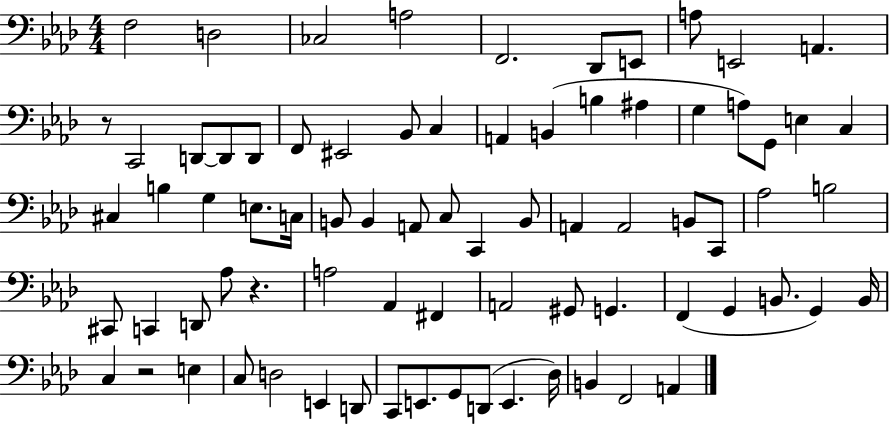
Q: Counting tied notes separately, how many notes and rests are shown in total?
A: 77